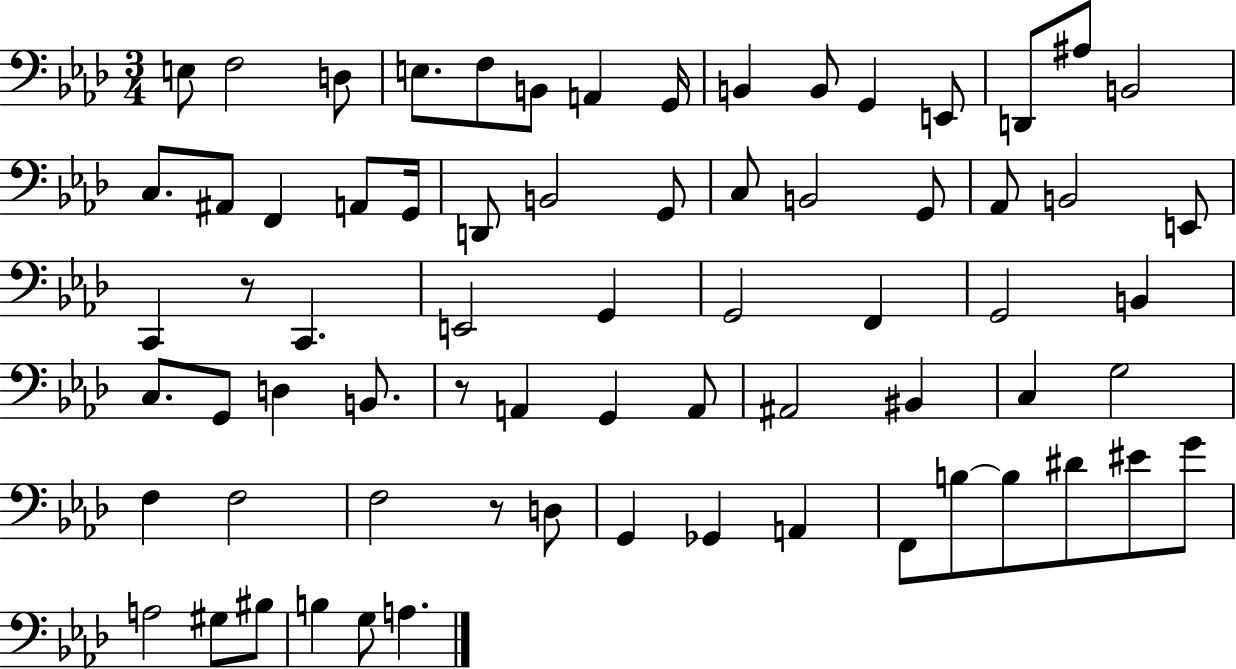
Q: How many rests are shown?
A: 3